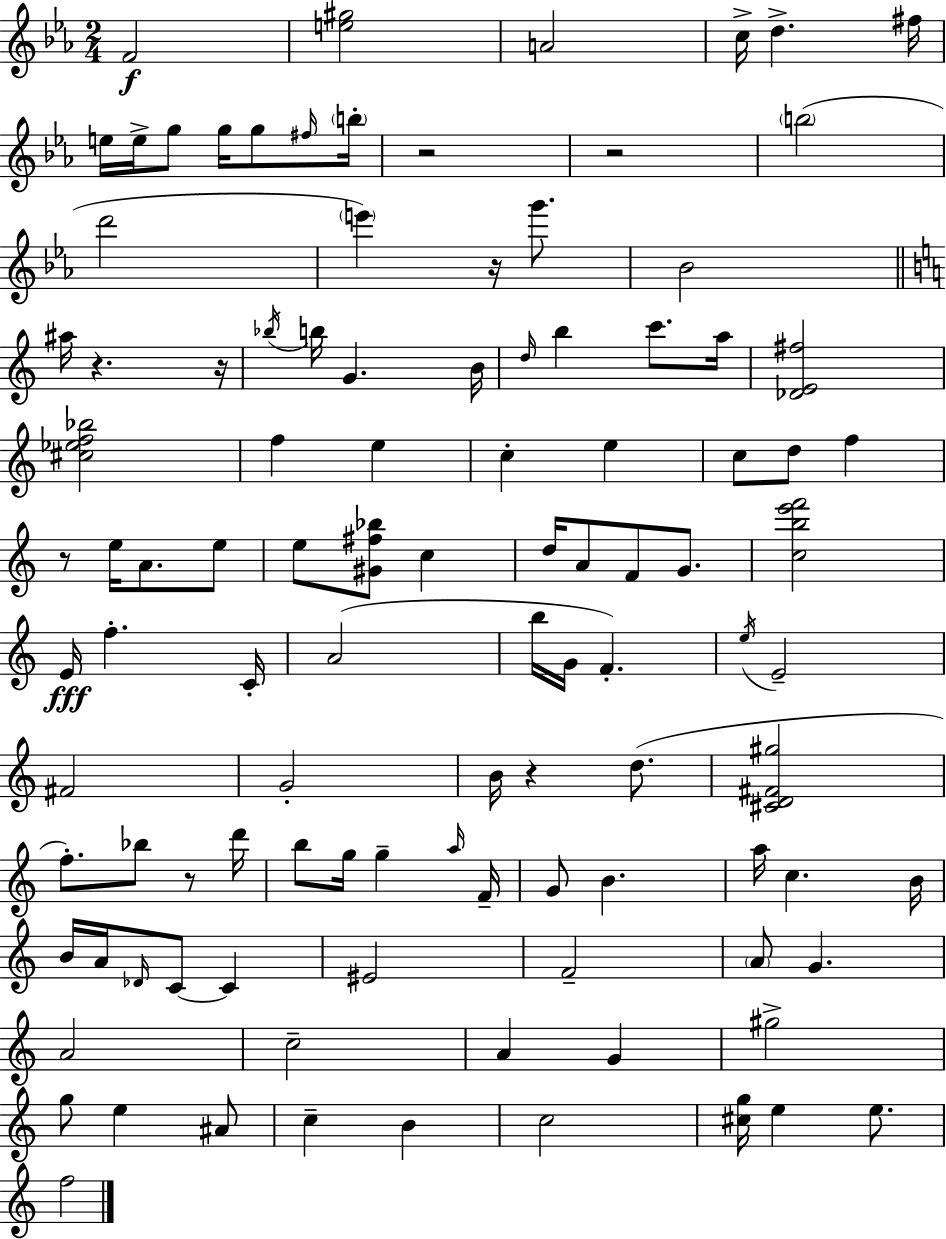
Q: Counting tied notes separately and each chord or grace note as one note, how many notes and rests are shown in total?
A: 106